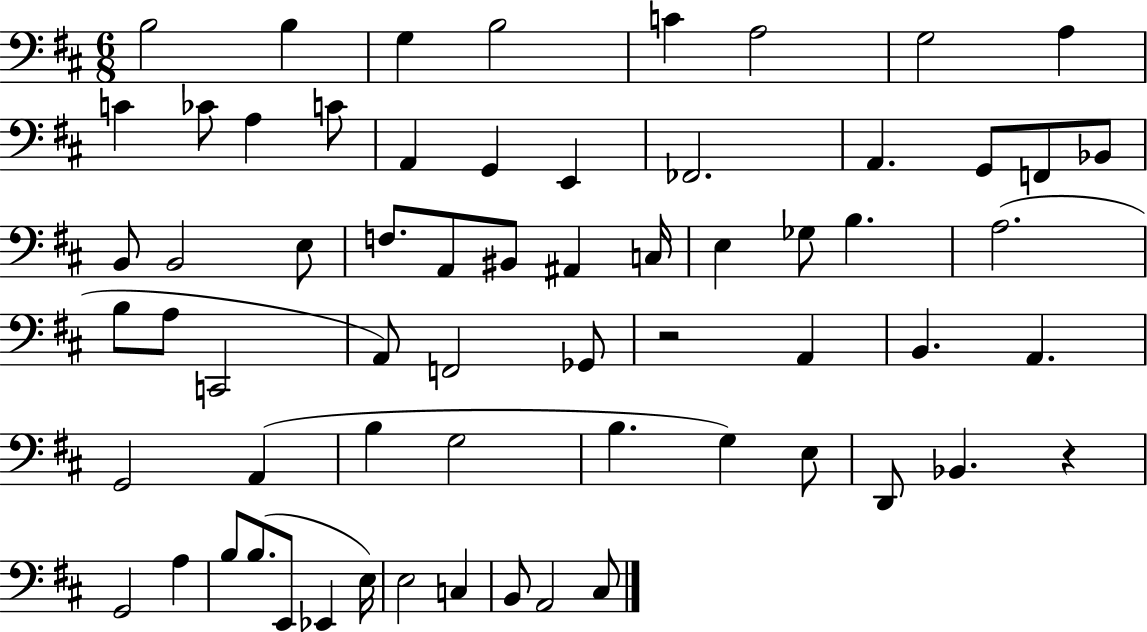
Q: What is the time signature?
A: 6/8